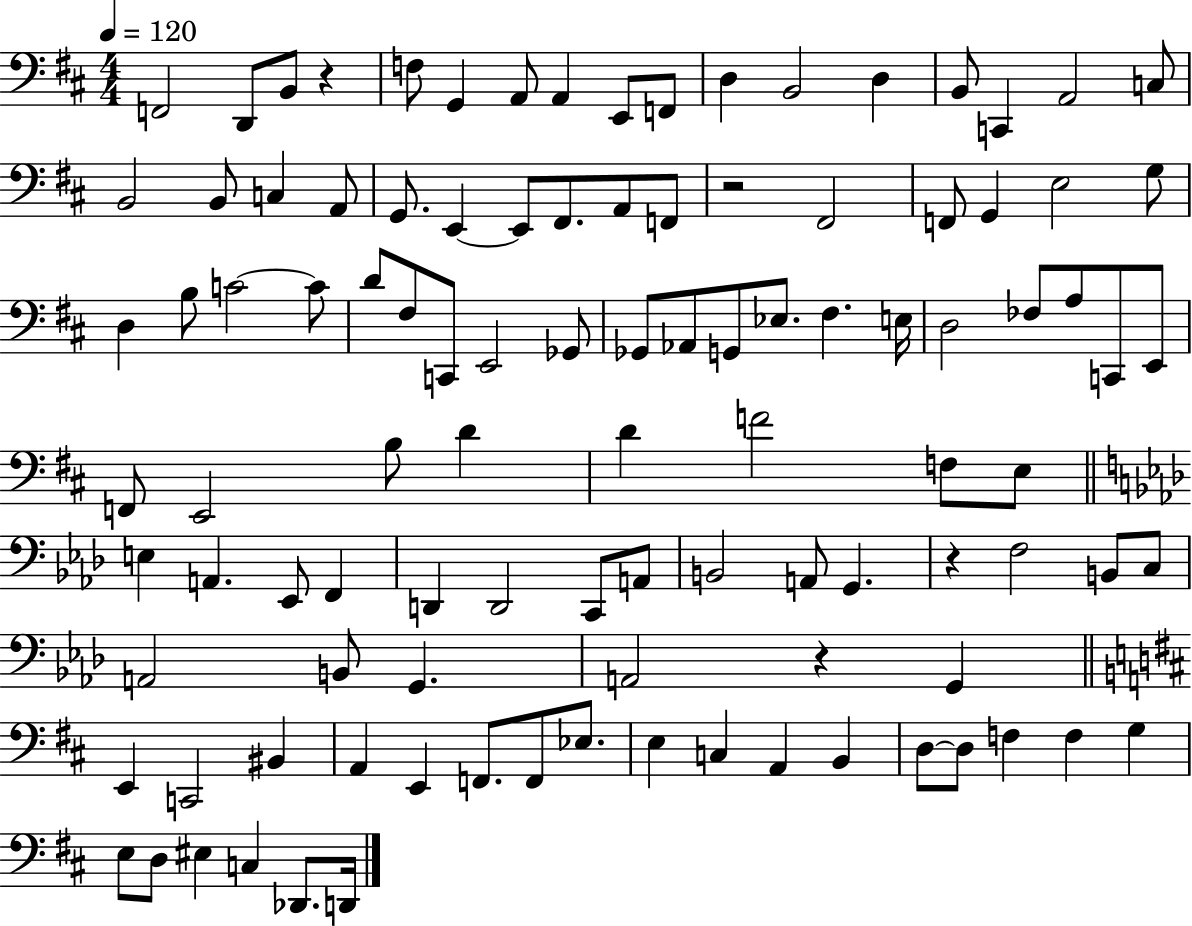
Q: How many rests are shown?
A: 4